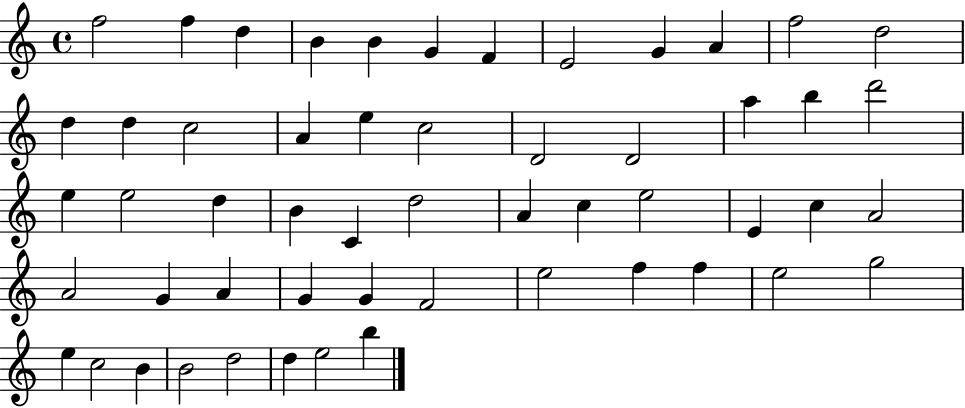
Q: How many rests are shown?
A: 0